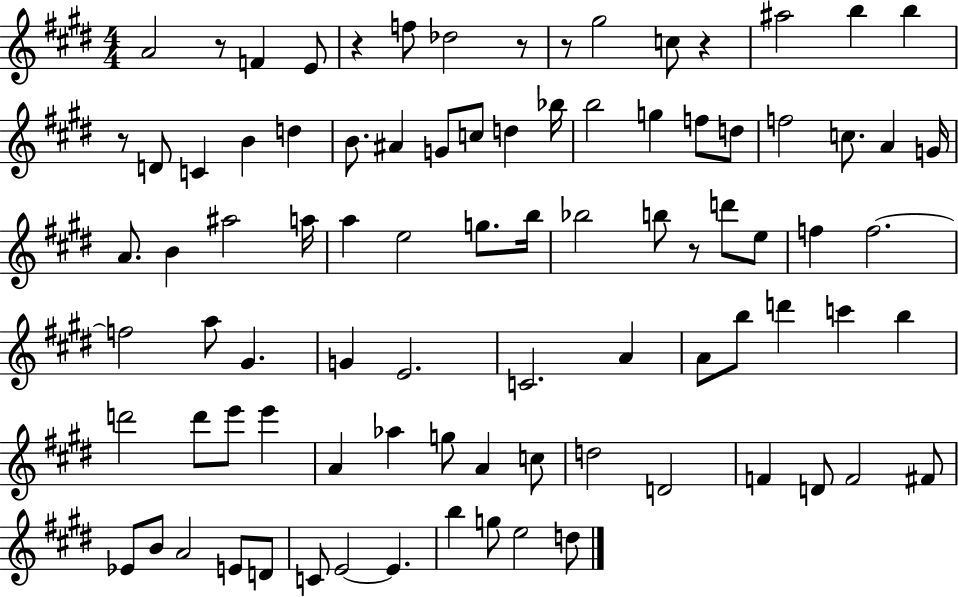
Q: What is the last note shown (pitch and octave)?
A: D5